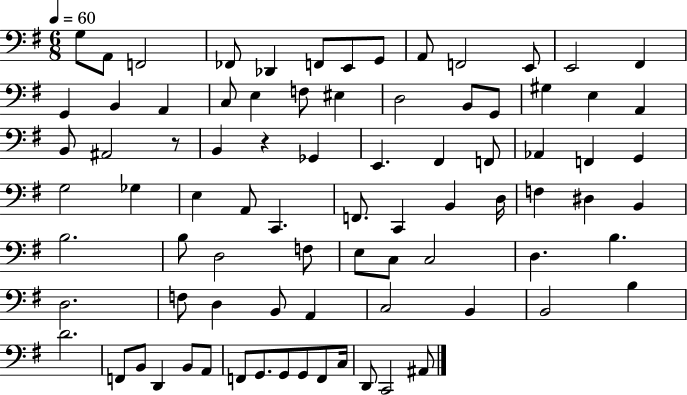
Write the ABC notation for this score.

X:1
T:
M:6/8
L:1/8
Q:1/4=60
K:G clef=bass
G, A,, =F,,4 | _F,, _D,,2 =F,, E,, G,, | A,, =F,,4 E,, | E,,4 F,,2 |
G,,2 B,,2 A,,2 | C, E,2 =F, ^E,2 | D,4 B,, G,, | ^G,2 E,2 A,,2 |
B,, ^A,,4 z | B,,2 z2 _G,,2 | E,,3 F,,2 =F,, | _A,,2 =F,,2 G,,2 |
G,4 _G,2 | E,2 A,, C,,3 | =F,,3/2 C,,2 B,,2 D,/2 | =F,2 ^D,2 B,,2 |
B,6 | B, D,4 =F, | E, C, C,4 | D,3 B,3 |
D,6 | =F, D,2 B,, A,,2 | C,4 B,,2 | B,,4 B,2 |
D6 | =F,, B,, D,,2 B,, A,, | =F,, G,,3/2 G,, G,, =F,, C,/2 | D,, C,,4 ^A,, |]